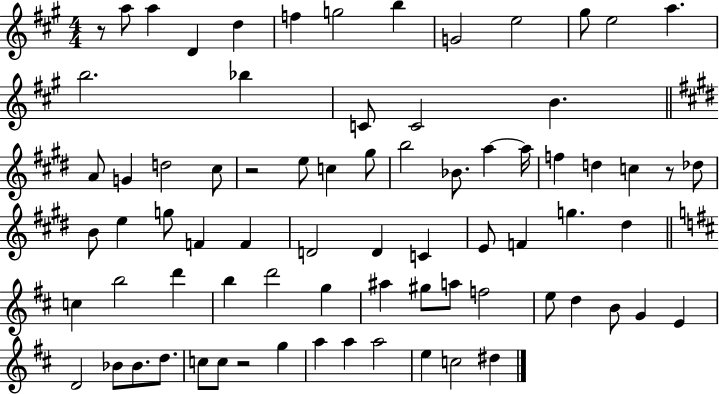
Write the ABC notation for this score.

X:1
T:
M:4/4
L:1/8
K:A
z a a2 D2 d2 | =f2 =g4 b2 | =G4 e4 | g e4 a3 |
b6 _b2 | =C =C4 B3 ||
K:E
A =G2 =d4 c | z4 e =c2 g | b4 _B3/2 a2- a/2 | =f2 =d2 =c2 z _d |
B e2 =g =F2 =F2 | =D4 =D2 =C2 | E =F2 =g3 d2 ||
K:D
=c2 b4 d'2 | b2 d'4 g2 | ^a2 ^g =a =f4 | e d2 B G2 E2 |
D4 _B _B3/2 d3/2 | =c =c z4 g2 | a2 a2 a4 | e2 =c4 ^d2 |]